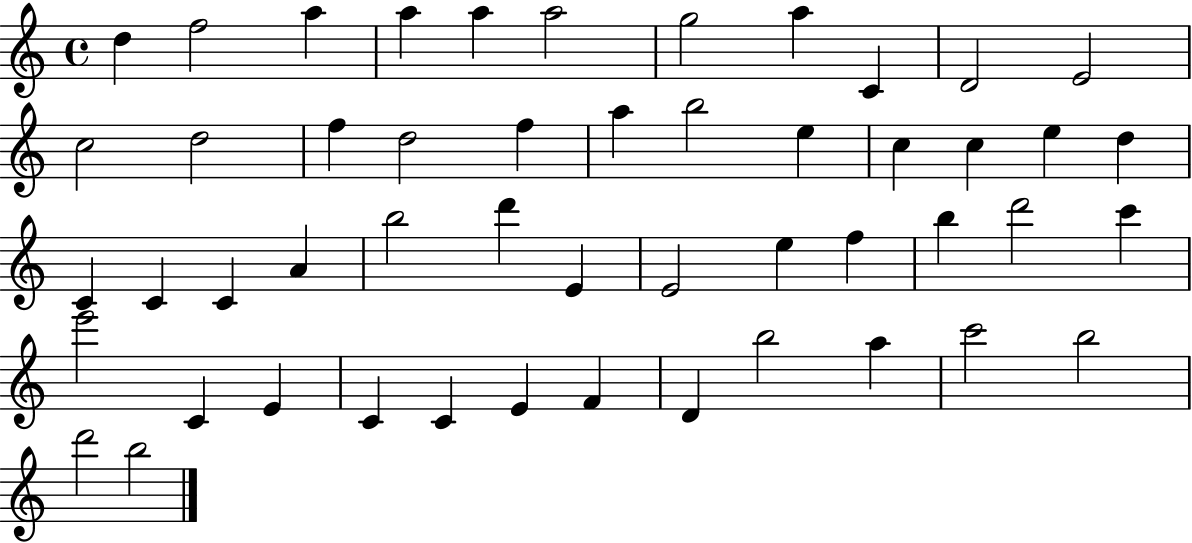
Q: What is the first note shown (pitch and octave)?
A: D5